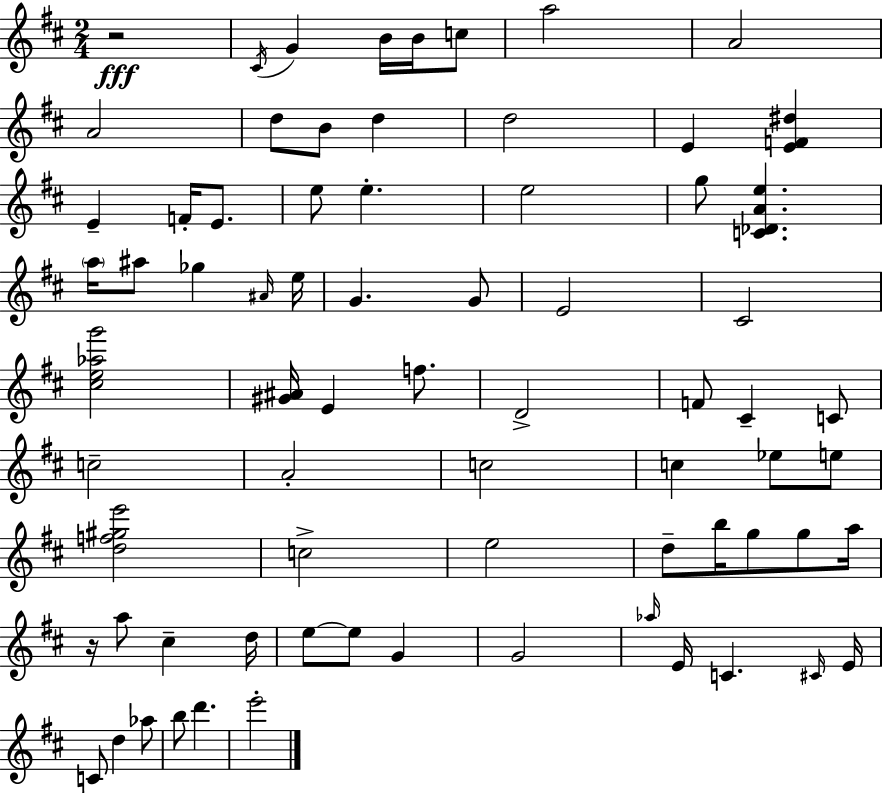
R/h {C#4/s} G4/q B4/s B4/s C5/e A5/h A4/h A4/h D5/e B4/e D5/q D5/h E4/q [E4,F4,D#5]/q E4/q F4/s E4/e. E5/e E5/q. E5/h G5/e [C4,Db4,A4,E5]/q. A5/s A#5/e Gb5/q {A#4/s} E5/s G4/q. G4/e E4/h C#4/h [C#5,E5,Ab5,G6]/h [G#4,A#4]/s E4/q F5/e. D4/h F4/e C#4/q C4/e C5/h A4/h C5/h C5/q Eb5/e E5/e [D5,F5,G#5,E6]/h C5/h E5/h D5/e B5/s G5/e G5/e A5/s R/s A5/e C#5/q D5/s E5/e E5/e G4/q G4/h {Ab5/s} E4/s C4/q. {C#4/s} E4/s C4/e D5/q Ab5/e B5/e D6/q. E6/h